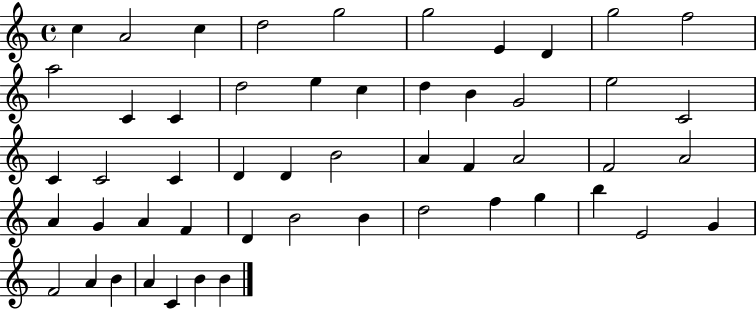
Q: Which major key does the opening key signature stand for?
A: C major